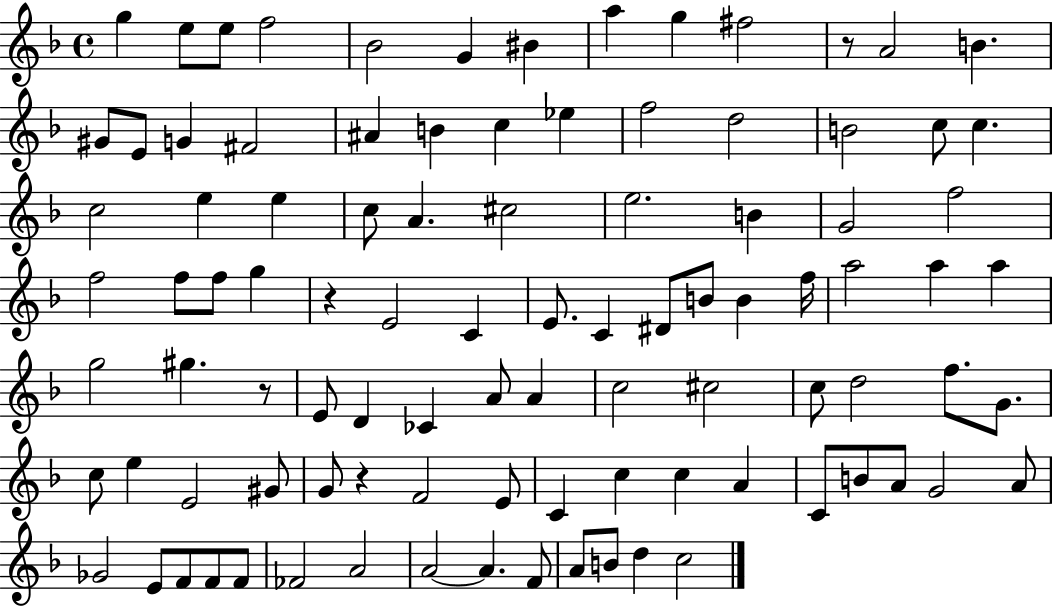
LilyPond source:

{
  \clef treble
  \time 4/4
  \defaultTimeSignature
  \key f \major
  g''4 e''8 e''8 f''2 | bes'2 g'4 bis'4 | a''4 g''4 fis''2 | r8 a'2 b'4. | \break gis'8 e'8 g'4 fis'2 | ais'4 b'4 c''4 ees''4 | f''2 d''2 | b'2 c''8 c''4. | \break c''2 e''4 e''4 | c''8 a'4. cis''2 | e''2. b'4 | g'2 f''2 | \break f''2 f''8 f''8 g''4 | r4 e'2 c'4 | e'8. c'4 dis'8 b'8 b'4 f''16 | a''2 a''4 a''4 | \break g''2 gis''4. r8 | e'8 d'4 ces'4 a'8 a'4 | c''2 cis''2 | c''8 d''2 f''8. g'8. | \break c''8 e''4 e'2 gis'8 | g'8 r4 f'2 e'8 | c'4 c''4 c''4 a'4 | c'8 b'8 a'8 g'2 a'8 | \break ges'2 e'8 f'8 f'8 f'8 | fes'2 a'2 | a'2~ a'4. f'8 | a'8 b'8 d''4 c''2 | \break \bar "|."
}